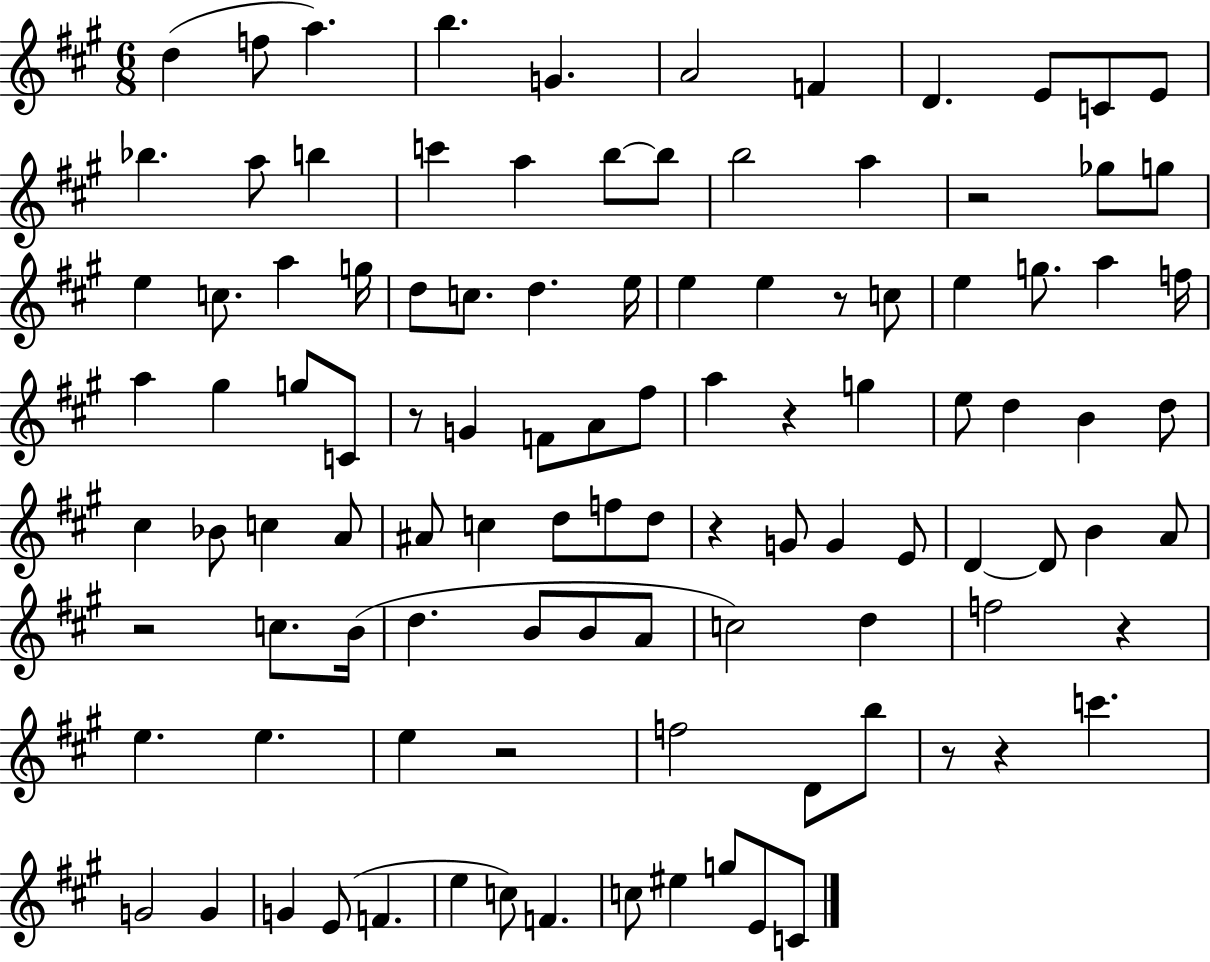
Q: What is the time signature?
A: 6/8